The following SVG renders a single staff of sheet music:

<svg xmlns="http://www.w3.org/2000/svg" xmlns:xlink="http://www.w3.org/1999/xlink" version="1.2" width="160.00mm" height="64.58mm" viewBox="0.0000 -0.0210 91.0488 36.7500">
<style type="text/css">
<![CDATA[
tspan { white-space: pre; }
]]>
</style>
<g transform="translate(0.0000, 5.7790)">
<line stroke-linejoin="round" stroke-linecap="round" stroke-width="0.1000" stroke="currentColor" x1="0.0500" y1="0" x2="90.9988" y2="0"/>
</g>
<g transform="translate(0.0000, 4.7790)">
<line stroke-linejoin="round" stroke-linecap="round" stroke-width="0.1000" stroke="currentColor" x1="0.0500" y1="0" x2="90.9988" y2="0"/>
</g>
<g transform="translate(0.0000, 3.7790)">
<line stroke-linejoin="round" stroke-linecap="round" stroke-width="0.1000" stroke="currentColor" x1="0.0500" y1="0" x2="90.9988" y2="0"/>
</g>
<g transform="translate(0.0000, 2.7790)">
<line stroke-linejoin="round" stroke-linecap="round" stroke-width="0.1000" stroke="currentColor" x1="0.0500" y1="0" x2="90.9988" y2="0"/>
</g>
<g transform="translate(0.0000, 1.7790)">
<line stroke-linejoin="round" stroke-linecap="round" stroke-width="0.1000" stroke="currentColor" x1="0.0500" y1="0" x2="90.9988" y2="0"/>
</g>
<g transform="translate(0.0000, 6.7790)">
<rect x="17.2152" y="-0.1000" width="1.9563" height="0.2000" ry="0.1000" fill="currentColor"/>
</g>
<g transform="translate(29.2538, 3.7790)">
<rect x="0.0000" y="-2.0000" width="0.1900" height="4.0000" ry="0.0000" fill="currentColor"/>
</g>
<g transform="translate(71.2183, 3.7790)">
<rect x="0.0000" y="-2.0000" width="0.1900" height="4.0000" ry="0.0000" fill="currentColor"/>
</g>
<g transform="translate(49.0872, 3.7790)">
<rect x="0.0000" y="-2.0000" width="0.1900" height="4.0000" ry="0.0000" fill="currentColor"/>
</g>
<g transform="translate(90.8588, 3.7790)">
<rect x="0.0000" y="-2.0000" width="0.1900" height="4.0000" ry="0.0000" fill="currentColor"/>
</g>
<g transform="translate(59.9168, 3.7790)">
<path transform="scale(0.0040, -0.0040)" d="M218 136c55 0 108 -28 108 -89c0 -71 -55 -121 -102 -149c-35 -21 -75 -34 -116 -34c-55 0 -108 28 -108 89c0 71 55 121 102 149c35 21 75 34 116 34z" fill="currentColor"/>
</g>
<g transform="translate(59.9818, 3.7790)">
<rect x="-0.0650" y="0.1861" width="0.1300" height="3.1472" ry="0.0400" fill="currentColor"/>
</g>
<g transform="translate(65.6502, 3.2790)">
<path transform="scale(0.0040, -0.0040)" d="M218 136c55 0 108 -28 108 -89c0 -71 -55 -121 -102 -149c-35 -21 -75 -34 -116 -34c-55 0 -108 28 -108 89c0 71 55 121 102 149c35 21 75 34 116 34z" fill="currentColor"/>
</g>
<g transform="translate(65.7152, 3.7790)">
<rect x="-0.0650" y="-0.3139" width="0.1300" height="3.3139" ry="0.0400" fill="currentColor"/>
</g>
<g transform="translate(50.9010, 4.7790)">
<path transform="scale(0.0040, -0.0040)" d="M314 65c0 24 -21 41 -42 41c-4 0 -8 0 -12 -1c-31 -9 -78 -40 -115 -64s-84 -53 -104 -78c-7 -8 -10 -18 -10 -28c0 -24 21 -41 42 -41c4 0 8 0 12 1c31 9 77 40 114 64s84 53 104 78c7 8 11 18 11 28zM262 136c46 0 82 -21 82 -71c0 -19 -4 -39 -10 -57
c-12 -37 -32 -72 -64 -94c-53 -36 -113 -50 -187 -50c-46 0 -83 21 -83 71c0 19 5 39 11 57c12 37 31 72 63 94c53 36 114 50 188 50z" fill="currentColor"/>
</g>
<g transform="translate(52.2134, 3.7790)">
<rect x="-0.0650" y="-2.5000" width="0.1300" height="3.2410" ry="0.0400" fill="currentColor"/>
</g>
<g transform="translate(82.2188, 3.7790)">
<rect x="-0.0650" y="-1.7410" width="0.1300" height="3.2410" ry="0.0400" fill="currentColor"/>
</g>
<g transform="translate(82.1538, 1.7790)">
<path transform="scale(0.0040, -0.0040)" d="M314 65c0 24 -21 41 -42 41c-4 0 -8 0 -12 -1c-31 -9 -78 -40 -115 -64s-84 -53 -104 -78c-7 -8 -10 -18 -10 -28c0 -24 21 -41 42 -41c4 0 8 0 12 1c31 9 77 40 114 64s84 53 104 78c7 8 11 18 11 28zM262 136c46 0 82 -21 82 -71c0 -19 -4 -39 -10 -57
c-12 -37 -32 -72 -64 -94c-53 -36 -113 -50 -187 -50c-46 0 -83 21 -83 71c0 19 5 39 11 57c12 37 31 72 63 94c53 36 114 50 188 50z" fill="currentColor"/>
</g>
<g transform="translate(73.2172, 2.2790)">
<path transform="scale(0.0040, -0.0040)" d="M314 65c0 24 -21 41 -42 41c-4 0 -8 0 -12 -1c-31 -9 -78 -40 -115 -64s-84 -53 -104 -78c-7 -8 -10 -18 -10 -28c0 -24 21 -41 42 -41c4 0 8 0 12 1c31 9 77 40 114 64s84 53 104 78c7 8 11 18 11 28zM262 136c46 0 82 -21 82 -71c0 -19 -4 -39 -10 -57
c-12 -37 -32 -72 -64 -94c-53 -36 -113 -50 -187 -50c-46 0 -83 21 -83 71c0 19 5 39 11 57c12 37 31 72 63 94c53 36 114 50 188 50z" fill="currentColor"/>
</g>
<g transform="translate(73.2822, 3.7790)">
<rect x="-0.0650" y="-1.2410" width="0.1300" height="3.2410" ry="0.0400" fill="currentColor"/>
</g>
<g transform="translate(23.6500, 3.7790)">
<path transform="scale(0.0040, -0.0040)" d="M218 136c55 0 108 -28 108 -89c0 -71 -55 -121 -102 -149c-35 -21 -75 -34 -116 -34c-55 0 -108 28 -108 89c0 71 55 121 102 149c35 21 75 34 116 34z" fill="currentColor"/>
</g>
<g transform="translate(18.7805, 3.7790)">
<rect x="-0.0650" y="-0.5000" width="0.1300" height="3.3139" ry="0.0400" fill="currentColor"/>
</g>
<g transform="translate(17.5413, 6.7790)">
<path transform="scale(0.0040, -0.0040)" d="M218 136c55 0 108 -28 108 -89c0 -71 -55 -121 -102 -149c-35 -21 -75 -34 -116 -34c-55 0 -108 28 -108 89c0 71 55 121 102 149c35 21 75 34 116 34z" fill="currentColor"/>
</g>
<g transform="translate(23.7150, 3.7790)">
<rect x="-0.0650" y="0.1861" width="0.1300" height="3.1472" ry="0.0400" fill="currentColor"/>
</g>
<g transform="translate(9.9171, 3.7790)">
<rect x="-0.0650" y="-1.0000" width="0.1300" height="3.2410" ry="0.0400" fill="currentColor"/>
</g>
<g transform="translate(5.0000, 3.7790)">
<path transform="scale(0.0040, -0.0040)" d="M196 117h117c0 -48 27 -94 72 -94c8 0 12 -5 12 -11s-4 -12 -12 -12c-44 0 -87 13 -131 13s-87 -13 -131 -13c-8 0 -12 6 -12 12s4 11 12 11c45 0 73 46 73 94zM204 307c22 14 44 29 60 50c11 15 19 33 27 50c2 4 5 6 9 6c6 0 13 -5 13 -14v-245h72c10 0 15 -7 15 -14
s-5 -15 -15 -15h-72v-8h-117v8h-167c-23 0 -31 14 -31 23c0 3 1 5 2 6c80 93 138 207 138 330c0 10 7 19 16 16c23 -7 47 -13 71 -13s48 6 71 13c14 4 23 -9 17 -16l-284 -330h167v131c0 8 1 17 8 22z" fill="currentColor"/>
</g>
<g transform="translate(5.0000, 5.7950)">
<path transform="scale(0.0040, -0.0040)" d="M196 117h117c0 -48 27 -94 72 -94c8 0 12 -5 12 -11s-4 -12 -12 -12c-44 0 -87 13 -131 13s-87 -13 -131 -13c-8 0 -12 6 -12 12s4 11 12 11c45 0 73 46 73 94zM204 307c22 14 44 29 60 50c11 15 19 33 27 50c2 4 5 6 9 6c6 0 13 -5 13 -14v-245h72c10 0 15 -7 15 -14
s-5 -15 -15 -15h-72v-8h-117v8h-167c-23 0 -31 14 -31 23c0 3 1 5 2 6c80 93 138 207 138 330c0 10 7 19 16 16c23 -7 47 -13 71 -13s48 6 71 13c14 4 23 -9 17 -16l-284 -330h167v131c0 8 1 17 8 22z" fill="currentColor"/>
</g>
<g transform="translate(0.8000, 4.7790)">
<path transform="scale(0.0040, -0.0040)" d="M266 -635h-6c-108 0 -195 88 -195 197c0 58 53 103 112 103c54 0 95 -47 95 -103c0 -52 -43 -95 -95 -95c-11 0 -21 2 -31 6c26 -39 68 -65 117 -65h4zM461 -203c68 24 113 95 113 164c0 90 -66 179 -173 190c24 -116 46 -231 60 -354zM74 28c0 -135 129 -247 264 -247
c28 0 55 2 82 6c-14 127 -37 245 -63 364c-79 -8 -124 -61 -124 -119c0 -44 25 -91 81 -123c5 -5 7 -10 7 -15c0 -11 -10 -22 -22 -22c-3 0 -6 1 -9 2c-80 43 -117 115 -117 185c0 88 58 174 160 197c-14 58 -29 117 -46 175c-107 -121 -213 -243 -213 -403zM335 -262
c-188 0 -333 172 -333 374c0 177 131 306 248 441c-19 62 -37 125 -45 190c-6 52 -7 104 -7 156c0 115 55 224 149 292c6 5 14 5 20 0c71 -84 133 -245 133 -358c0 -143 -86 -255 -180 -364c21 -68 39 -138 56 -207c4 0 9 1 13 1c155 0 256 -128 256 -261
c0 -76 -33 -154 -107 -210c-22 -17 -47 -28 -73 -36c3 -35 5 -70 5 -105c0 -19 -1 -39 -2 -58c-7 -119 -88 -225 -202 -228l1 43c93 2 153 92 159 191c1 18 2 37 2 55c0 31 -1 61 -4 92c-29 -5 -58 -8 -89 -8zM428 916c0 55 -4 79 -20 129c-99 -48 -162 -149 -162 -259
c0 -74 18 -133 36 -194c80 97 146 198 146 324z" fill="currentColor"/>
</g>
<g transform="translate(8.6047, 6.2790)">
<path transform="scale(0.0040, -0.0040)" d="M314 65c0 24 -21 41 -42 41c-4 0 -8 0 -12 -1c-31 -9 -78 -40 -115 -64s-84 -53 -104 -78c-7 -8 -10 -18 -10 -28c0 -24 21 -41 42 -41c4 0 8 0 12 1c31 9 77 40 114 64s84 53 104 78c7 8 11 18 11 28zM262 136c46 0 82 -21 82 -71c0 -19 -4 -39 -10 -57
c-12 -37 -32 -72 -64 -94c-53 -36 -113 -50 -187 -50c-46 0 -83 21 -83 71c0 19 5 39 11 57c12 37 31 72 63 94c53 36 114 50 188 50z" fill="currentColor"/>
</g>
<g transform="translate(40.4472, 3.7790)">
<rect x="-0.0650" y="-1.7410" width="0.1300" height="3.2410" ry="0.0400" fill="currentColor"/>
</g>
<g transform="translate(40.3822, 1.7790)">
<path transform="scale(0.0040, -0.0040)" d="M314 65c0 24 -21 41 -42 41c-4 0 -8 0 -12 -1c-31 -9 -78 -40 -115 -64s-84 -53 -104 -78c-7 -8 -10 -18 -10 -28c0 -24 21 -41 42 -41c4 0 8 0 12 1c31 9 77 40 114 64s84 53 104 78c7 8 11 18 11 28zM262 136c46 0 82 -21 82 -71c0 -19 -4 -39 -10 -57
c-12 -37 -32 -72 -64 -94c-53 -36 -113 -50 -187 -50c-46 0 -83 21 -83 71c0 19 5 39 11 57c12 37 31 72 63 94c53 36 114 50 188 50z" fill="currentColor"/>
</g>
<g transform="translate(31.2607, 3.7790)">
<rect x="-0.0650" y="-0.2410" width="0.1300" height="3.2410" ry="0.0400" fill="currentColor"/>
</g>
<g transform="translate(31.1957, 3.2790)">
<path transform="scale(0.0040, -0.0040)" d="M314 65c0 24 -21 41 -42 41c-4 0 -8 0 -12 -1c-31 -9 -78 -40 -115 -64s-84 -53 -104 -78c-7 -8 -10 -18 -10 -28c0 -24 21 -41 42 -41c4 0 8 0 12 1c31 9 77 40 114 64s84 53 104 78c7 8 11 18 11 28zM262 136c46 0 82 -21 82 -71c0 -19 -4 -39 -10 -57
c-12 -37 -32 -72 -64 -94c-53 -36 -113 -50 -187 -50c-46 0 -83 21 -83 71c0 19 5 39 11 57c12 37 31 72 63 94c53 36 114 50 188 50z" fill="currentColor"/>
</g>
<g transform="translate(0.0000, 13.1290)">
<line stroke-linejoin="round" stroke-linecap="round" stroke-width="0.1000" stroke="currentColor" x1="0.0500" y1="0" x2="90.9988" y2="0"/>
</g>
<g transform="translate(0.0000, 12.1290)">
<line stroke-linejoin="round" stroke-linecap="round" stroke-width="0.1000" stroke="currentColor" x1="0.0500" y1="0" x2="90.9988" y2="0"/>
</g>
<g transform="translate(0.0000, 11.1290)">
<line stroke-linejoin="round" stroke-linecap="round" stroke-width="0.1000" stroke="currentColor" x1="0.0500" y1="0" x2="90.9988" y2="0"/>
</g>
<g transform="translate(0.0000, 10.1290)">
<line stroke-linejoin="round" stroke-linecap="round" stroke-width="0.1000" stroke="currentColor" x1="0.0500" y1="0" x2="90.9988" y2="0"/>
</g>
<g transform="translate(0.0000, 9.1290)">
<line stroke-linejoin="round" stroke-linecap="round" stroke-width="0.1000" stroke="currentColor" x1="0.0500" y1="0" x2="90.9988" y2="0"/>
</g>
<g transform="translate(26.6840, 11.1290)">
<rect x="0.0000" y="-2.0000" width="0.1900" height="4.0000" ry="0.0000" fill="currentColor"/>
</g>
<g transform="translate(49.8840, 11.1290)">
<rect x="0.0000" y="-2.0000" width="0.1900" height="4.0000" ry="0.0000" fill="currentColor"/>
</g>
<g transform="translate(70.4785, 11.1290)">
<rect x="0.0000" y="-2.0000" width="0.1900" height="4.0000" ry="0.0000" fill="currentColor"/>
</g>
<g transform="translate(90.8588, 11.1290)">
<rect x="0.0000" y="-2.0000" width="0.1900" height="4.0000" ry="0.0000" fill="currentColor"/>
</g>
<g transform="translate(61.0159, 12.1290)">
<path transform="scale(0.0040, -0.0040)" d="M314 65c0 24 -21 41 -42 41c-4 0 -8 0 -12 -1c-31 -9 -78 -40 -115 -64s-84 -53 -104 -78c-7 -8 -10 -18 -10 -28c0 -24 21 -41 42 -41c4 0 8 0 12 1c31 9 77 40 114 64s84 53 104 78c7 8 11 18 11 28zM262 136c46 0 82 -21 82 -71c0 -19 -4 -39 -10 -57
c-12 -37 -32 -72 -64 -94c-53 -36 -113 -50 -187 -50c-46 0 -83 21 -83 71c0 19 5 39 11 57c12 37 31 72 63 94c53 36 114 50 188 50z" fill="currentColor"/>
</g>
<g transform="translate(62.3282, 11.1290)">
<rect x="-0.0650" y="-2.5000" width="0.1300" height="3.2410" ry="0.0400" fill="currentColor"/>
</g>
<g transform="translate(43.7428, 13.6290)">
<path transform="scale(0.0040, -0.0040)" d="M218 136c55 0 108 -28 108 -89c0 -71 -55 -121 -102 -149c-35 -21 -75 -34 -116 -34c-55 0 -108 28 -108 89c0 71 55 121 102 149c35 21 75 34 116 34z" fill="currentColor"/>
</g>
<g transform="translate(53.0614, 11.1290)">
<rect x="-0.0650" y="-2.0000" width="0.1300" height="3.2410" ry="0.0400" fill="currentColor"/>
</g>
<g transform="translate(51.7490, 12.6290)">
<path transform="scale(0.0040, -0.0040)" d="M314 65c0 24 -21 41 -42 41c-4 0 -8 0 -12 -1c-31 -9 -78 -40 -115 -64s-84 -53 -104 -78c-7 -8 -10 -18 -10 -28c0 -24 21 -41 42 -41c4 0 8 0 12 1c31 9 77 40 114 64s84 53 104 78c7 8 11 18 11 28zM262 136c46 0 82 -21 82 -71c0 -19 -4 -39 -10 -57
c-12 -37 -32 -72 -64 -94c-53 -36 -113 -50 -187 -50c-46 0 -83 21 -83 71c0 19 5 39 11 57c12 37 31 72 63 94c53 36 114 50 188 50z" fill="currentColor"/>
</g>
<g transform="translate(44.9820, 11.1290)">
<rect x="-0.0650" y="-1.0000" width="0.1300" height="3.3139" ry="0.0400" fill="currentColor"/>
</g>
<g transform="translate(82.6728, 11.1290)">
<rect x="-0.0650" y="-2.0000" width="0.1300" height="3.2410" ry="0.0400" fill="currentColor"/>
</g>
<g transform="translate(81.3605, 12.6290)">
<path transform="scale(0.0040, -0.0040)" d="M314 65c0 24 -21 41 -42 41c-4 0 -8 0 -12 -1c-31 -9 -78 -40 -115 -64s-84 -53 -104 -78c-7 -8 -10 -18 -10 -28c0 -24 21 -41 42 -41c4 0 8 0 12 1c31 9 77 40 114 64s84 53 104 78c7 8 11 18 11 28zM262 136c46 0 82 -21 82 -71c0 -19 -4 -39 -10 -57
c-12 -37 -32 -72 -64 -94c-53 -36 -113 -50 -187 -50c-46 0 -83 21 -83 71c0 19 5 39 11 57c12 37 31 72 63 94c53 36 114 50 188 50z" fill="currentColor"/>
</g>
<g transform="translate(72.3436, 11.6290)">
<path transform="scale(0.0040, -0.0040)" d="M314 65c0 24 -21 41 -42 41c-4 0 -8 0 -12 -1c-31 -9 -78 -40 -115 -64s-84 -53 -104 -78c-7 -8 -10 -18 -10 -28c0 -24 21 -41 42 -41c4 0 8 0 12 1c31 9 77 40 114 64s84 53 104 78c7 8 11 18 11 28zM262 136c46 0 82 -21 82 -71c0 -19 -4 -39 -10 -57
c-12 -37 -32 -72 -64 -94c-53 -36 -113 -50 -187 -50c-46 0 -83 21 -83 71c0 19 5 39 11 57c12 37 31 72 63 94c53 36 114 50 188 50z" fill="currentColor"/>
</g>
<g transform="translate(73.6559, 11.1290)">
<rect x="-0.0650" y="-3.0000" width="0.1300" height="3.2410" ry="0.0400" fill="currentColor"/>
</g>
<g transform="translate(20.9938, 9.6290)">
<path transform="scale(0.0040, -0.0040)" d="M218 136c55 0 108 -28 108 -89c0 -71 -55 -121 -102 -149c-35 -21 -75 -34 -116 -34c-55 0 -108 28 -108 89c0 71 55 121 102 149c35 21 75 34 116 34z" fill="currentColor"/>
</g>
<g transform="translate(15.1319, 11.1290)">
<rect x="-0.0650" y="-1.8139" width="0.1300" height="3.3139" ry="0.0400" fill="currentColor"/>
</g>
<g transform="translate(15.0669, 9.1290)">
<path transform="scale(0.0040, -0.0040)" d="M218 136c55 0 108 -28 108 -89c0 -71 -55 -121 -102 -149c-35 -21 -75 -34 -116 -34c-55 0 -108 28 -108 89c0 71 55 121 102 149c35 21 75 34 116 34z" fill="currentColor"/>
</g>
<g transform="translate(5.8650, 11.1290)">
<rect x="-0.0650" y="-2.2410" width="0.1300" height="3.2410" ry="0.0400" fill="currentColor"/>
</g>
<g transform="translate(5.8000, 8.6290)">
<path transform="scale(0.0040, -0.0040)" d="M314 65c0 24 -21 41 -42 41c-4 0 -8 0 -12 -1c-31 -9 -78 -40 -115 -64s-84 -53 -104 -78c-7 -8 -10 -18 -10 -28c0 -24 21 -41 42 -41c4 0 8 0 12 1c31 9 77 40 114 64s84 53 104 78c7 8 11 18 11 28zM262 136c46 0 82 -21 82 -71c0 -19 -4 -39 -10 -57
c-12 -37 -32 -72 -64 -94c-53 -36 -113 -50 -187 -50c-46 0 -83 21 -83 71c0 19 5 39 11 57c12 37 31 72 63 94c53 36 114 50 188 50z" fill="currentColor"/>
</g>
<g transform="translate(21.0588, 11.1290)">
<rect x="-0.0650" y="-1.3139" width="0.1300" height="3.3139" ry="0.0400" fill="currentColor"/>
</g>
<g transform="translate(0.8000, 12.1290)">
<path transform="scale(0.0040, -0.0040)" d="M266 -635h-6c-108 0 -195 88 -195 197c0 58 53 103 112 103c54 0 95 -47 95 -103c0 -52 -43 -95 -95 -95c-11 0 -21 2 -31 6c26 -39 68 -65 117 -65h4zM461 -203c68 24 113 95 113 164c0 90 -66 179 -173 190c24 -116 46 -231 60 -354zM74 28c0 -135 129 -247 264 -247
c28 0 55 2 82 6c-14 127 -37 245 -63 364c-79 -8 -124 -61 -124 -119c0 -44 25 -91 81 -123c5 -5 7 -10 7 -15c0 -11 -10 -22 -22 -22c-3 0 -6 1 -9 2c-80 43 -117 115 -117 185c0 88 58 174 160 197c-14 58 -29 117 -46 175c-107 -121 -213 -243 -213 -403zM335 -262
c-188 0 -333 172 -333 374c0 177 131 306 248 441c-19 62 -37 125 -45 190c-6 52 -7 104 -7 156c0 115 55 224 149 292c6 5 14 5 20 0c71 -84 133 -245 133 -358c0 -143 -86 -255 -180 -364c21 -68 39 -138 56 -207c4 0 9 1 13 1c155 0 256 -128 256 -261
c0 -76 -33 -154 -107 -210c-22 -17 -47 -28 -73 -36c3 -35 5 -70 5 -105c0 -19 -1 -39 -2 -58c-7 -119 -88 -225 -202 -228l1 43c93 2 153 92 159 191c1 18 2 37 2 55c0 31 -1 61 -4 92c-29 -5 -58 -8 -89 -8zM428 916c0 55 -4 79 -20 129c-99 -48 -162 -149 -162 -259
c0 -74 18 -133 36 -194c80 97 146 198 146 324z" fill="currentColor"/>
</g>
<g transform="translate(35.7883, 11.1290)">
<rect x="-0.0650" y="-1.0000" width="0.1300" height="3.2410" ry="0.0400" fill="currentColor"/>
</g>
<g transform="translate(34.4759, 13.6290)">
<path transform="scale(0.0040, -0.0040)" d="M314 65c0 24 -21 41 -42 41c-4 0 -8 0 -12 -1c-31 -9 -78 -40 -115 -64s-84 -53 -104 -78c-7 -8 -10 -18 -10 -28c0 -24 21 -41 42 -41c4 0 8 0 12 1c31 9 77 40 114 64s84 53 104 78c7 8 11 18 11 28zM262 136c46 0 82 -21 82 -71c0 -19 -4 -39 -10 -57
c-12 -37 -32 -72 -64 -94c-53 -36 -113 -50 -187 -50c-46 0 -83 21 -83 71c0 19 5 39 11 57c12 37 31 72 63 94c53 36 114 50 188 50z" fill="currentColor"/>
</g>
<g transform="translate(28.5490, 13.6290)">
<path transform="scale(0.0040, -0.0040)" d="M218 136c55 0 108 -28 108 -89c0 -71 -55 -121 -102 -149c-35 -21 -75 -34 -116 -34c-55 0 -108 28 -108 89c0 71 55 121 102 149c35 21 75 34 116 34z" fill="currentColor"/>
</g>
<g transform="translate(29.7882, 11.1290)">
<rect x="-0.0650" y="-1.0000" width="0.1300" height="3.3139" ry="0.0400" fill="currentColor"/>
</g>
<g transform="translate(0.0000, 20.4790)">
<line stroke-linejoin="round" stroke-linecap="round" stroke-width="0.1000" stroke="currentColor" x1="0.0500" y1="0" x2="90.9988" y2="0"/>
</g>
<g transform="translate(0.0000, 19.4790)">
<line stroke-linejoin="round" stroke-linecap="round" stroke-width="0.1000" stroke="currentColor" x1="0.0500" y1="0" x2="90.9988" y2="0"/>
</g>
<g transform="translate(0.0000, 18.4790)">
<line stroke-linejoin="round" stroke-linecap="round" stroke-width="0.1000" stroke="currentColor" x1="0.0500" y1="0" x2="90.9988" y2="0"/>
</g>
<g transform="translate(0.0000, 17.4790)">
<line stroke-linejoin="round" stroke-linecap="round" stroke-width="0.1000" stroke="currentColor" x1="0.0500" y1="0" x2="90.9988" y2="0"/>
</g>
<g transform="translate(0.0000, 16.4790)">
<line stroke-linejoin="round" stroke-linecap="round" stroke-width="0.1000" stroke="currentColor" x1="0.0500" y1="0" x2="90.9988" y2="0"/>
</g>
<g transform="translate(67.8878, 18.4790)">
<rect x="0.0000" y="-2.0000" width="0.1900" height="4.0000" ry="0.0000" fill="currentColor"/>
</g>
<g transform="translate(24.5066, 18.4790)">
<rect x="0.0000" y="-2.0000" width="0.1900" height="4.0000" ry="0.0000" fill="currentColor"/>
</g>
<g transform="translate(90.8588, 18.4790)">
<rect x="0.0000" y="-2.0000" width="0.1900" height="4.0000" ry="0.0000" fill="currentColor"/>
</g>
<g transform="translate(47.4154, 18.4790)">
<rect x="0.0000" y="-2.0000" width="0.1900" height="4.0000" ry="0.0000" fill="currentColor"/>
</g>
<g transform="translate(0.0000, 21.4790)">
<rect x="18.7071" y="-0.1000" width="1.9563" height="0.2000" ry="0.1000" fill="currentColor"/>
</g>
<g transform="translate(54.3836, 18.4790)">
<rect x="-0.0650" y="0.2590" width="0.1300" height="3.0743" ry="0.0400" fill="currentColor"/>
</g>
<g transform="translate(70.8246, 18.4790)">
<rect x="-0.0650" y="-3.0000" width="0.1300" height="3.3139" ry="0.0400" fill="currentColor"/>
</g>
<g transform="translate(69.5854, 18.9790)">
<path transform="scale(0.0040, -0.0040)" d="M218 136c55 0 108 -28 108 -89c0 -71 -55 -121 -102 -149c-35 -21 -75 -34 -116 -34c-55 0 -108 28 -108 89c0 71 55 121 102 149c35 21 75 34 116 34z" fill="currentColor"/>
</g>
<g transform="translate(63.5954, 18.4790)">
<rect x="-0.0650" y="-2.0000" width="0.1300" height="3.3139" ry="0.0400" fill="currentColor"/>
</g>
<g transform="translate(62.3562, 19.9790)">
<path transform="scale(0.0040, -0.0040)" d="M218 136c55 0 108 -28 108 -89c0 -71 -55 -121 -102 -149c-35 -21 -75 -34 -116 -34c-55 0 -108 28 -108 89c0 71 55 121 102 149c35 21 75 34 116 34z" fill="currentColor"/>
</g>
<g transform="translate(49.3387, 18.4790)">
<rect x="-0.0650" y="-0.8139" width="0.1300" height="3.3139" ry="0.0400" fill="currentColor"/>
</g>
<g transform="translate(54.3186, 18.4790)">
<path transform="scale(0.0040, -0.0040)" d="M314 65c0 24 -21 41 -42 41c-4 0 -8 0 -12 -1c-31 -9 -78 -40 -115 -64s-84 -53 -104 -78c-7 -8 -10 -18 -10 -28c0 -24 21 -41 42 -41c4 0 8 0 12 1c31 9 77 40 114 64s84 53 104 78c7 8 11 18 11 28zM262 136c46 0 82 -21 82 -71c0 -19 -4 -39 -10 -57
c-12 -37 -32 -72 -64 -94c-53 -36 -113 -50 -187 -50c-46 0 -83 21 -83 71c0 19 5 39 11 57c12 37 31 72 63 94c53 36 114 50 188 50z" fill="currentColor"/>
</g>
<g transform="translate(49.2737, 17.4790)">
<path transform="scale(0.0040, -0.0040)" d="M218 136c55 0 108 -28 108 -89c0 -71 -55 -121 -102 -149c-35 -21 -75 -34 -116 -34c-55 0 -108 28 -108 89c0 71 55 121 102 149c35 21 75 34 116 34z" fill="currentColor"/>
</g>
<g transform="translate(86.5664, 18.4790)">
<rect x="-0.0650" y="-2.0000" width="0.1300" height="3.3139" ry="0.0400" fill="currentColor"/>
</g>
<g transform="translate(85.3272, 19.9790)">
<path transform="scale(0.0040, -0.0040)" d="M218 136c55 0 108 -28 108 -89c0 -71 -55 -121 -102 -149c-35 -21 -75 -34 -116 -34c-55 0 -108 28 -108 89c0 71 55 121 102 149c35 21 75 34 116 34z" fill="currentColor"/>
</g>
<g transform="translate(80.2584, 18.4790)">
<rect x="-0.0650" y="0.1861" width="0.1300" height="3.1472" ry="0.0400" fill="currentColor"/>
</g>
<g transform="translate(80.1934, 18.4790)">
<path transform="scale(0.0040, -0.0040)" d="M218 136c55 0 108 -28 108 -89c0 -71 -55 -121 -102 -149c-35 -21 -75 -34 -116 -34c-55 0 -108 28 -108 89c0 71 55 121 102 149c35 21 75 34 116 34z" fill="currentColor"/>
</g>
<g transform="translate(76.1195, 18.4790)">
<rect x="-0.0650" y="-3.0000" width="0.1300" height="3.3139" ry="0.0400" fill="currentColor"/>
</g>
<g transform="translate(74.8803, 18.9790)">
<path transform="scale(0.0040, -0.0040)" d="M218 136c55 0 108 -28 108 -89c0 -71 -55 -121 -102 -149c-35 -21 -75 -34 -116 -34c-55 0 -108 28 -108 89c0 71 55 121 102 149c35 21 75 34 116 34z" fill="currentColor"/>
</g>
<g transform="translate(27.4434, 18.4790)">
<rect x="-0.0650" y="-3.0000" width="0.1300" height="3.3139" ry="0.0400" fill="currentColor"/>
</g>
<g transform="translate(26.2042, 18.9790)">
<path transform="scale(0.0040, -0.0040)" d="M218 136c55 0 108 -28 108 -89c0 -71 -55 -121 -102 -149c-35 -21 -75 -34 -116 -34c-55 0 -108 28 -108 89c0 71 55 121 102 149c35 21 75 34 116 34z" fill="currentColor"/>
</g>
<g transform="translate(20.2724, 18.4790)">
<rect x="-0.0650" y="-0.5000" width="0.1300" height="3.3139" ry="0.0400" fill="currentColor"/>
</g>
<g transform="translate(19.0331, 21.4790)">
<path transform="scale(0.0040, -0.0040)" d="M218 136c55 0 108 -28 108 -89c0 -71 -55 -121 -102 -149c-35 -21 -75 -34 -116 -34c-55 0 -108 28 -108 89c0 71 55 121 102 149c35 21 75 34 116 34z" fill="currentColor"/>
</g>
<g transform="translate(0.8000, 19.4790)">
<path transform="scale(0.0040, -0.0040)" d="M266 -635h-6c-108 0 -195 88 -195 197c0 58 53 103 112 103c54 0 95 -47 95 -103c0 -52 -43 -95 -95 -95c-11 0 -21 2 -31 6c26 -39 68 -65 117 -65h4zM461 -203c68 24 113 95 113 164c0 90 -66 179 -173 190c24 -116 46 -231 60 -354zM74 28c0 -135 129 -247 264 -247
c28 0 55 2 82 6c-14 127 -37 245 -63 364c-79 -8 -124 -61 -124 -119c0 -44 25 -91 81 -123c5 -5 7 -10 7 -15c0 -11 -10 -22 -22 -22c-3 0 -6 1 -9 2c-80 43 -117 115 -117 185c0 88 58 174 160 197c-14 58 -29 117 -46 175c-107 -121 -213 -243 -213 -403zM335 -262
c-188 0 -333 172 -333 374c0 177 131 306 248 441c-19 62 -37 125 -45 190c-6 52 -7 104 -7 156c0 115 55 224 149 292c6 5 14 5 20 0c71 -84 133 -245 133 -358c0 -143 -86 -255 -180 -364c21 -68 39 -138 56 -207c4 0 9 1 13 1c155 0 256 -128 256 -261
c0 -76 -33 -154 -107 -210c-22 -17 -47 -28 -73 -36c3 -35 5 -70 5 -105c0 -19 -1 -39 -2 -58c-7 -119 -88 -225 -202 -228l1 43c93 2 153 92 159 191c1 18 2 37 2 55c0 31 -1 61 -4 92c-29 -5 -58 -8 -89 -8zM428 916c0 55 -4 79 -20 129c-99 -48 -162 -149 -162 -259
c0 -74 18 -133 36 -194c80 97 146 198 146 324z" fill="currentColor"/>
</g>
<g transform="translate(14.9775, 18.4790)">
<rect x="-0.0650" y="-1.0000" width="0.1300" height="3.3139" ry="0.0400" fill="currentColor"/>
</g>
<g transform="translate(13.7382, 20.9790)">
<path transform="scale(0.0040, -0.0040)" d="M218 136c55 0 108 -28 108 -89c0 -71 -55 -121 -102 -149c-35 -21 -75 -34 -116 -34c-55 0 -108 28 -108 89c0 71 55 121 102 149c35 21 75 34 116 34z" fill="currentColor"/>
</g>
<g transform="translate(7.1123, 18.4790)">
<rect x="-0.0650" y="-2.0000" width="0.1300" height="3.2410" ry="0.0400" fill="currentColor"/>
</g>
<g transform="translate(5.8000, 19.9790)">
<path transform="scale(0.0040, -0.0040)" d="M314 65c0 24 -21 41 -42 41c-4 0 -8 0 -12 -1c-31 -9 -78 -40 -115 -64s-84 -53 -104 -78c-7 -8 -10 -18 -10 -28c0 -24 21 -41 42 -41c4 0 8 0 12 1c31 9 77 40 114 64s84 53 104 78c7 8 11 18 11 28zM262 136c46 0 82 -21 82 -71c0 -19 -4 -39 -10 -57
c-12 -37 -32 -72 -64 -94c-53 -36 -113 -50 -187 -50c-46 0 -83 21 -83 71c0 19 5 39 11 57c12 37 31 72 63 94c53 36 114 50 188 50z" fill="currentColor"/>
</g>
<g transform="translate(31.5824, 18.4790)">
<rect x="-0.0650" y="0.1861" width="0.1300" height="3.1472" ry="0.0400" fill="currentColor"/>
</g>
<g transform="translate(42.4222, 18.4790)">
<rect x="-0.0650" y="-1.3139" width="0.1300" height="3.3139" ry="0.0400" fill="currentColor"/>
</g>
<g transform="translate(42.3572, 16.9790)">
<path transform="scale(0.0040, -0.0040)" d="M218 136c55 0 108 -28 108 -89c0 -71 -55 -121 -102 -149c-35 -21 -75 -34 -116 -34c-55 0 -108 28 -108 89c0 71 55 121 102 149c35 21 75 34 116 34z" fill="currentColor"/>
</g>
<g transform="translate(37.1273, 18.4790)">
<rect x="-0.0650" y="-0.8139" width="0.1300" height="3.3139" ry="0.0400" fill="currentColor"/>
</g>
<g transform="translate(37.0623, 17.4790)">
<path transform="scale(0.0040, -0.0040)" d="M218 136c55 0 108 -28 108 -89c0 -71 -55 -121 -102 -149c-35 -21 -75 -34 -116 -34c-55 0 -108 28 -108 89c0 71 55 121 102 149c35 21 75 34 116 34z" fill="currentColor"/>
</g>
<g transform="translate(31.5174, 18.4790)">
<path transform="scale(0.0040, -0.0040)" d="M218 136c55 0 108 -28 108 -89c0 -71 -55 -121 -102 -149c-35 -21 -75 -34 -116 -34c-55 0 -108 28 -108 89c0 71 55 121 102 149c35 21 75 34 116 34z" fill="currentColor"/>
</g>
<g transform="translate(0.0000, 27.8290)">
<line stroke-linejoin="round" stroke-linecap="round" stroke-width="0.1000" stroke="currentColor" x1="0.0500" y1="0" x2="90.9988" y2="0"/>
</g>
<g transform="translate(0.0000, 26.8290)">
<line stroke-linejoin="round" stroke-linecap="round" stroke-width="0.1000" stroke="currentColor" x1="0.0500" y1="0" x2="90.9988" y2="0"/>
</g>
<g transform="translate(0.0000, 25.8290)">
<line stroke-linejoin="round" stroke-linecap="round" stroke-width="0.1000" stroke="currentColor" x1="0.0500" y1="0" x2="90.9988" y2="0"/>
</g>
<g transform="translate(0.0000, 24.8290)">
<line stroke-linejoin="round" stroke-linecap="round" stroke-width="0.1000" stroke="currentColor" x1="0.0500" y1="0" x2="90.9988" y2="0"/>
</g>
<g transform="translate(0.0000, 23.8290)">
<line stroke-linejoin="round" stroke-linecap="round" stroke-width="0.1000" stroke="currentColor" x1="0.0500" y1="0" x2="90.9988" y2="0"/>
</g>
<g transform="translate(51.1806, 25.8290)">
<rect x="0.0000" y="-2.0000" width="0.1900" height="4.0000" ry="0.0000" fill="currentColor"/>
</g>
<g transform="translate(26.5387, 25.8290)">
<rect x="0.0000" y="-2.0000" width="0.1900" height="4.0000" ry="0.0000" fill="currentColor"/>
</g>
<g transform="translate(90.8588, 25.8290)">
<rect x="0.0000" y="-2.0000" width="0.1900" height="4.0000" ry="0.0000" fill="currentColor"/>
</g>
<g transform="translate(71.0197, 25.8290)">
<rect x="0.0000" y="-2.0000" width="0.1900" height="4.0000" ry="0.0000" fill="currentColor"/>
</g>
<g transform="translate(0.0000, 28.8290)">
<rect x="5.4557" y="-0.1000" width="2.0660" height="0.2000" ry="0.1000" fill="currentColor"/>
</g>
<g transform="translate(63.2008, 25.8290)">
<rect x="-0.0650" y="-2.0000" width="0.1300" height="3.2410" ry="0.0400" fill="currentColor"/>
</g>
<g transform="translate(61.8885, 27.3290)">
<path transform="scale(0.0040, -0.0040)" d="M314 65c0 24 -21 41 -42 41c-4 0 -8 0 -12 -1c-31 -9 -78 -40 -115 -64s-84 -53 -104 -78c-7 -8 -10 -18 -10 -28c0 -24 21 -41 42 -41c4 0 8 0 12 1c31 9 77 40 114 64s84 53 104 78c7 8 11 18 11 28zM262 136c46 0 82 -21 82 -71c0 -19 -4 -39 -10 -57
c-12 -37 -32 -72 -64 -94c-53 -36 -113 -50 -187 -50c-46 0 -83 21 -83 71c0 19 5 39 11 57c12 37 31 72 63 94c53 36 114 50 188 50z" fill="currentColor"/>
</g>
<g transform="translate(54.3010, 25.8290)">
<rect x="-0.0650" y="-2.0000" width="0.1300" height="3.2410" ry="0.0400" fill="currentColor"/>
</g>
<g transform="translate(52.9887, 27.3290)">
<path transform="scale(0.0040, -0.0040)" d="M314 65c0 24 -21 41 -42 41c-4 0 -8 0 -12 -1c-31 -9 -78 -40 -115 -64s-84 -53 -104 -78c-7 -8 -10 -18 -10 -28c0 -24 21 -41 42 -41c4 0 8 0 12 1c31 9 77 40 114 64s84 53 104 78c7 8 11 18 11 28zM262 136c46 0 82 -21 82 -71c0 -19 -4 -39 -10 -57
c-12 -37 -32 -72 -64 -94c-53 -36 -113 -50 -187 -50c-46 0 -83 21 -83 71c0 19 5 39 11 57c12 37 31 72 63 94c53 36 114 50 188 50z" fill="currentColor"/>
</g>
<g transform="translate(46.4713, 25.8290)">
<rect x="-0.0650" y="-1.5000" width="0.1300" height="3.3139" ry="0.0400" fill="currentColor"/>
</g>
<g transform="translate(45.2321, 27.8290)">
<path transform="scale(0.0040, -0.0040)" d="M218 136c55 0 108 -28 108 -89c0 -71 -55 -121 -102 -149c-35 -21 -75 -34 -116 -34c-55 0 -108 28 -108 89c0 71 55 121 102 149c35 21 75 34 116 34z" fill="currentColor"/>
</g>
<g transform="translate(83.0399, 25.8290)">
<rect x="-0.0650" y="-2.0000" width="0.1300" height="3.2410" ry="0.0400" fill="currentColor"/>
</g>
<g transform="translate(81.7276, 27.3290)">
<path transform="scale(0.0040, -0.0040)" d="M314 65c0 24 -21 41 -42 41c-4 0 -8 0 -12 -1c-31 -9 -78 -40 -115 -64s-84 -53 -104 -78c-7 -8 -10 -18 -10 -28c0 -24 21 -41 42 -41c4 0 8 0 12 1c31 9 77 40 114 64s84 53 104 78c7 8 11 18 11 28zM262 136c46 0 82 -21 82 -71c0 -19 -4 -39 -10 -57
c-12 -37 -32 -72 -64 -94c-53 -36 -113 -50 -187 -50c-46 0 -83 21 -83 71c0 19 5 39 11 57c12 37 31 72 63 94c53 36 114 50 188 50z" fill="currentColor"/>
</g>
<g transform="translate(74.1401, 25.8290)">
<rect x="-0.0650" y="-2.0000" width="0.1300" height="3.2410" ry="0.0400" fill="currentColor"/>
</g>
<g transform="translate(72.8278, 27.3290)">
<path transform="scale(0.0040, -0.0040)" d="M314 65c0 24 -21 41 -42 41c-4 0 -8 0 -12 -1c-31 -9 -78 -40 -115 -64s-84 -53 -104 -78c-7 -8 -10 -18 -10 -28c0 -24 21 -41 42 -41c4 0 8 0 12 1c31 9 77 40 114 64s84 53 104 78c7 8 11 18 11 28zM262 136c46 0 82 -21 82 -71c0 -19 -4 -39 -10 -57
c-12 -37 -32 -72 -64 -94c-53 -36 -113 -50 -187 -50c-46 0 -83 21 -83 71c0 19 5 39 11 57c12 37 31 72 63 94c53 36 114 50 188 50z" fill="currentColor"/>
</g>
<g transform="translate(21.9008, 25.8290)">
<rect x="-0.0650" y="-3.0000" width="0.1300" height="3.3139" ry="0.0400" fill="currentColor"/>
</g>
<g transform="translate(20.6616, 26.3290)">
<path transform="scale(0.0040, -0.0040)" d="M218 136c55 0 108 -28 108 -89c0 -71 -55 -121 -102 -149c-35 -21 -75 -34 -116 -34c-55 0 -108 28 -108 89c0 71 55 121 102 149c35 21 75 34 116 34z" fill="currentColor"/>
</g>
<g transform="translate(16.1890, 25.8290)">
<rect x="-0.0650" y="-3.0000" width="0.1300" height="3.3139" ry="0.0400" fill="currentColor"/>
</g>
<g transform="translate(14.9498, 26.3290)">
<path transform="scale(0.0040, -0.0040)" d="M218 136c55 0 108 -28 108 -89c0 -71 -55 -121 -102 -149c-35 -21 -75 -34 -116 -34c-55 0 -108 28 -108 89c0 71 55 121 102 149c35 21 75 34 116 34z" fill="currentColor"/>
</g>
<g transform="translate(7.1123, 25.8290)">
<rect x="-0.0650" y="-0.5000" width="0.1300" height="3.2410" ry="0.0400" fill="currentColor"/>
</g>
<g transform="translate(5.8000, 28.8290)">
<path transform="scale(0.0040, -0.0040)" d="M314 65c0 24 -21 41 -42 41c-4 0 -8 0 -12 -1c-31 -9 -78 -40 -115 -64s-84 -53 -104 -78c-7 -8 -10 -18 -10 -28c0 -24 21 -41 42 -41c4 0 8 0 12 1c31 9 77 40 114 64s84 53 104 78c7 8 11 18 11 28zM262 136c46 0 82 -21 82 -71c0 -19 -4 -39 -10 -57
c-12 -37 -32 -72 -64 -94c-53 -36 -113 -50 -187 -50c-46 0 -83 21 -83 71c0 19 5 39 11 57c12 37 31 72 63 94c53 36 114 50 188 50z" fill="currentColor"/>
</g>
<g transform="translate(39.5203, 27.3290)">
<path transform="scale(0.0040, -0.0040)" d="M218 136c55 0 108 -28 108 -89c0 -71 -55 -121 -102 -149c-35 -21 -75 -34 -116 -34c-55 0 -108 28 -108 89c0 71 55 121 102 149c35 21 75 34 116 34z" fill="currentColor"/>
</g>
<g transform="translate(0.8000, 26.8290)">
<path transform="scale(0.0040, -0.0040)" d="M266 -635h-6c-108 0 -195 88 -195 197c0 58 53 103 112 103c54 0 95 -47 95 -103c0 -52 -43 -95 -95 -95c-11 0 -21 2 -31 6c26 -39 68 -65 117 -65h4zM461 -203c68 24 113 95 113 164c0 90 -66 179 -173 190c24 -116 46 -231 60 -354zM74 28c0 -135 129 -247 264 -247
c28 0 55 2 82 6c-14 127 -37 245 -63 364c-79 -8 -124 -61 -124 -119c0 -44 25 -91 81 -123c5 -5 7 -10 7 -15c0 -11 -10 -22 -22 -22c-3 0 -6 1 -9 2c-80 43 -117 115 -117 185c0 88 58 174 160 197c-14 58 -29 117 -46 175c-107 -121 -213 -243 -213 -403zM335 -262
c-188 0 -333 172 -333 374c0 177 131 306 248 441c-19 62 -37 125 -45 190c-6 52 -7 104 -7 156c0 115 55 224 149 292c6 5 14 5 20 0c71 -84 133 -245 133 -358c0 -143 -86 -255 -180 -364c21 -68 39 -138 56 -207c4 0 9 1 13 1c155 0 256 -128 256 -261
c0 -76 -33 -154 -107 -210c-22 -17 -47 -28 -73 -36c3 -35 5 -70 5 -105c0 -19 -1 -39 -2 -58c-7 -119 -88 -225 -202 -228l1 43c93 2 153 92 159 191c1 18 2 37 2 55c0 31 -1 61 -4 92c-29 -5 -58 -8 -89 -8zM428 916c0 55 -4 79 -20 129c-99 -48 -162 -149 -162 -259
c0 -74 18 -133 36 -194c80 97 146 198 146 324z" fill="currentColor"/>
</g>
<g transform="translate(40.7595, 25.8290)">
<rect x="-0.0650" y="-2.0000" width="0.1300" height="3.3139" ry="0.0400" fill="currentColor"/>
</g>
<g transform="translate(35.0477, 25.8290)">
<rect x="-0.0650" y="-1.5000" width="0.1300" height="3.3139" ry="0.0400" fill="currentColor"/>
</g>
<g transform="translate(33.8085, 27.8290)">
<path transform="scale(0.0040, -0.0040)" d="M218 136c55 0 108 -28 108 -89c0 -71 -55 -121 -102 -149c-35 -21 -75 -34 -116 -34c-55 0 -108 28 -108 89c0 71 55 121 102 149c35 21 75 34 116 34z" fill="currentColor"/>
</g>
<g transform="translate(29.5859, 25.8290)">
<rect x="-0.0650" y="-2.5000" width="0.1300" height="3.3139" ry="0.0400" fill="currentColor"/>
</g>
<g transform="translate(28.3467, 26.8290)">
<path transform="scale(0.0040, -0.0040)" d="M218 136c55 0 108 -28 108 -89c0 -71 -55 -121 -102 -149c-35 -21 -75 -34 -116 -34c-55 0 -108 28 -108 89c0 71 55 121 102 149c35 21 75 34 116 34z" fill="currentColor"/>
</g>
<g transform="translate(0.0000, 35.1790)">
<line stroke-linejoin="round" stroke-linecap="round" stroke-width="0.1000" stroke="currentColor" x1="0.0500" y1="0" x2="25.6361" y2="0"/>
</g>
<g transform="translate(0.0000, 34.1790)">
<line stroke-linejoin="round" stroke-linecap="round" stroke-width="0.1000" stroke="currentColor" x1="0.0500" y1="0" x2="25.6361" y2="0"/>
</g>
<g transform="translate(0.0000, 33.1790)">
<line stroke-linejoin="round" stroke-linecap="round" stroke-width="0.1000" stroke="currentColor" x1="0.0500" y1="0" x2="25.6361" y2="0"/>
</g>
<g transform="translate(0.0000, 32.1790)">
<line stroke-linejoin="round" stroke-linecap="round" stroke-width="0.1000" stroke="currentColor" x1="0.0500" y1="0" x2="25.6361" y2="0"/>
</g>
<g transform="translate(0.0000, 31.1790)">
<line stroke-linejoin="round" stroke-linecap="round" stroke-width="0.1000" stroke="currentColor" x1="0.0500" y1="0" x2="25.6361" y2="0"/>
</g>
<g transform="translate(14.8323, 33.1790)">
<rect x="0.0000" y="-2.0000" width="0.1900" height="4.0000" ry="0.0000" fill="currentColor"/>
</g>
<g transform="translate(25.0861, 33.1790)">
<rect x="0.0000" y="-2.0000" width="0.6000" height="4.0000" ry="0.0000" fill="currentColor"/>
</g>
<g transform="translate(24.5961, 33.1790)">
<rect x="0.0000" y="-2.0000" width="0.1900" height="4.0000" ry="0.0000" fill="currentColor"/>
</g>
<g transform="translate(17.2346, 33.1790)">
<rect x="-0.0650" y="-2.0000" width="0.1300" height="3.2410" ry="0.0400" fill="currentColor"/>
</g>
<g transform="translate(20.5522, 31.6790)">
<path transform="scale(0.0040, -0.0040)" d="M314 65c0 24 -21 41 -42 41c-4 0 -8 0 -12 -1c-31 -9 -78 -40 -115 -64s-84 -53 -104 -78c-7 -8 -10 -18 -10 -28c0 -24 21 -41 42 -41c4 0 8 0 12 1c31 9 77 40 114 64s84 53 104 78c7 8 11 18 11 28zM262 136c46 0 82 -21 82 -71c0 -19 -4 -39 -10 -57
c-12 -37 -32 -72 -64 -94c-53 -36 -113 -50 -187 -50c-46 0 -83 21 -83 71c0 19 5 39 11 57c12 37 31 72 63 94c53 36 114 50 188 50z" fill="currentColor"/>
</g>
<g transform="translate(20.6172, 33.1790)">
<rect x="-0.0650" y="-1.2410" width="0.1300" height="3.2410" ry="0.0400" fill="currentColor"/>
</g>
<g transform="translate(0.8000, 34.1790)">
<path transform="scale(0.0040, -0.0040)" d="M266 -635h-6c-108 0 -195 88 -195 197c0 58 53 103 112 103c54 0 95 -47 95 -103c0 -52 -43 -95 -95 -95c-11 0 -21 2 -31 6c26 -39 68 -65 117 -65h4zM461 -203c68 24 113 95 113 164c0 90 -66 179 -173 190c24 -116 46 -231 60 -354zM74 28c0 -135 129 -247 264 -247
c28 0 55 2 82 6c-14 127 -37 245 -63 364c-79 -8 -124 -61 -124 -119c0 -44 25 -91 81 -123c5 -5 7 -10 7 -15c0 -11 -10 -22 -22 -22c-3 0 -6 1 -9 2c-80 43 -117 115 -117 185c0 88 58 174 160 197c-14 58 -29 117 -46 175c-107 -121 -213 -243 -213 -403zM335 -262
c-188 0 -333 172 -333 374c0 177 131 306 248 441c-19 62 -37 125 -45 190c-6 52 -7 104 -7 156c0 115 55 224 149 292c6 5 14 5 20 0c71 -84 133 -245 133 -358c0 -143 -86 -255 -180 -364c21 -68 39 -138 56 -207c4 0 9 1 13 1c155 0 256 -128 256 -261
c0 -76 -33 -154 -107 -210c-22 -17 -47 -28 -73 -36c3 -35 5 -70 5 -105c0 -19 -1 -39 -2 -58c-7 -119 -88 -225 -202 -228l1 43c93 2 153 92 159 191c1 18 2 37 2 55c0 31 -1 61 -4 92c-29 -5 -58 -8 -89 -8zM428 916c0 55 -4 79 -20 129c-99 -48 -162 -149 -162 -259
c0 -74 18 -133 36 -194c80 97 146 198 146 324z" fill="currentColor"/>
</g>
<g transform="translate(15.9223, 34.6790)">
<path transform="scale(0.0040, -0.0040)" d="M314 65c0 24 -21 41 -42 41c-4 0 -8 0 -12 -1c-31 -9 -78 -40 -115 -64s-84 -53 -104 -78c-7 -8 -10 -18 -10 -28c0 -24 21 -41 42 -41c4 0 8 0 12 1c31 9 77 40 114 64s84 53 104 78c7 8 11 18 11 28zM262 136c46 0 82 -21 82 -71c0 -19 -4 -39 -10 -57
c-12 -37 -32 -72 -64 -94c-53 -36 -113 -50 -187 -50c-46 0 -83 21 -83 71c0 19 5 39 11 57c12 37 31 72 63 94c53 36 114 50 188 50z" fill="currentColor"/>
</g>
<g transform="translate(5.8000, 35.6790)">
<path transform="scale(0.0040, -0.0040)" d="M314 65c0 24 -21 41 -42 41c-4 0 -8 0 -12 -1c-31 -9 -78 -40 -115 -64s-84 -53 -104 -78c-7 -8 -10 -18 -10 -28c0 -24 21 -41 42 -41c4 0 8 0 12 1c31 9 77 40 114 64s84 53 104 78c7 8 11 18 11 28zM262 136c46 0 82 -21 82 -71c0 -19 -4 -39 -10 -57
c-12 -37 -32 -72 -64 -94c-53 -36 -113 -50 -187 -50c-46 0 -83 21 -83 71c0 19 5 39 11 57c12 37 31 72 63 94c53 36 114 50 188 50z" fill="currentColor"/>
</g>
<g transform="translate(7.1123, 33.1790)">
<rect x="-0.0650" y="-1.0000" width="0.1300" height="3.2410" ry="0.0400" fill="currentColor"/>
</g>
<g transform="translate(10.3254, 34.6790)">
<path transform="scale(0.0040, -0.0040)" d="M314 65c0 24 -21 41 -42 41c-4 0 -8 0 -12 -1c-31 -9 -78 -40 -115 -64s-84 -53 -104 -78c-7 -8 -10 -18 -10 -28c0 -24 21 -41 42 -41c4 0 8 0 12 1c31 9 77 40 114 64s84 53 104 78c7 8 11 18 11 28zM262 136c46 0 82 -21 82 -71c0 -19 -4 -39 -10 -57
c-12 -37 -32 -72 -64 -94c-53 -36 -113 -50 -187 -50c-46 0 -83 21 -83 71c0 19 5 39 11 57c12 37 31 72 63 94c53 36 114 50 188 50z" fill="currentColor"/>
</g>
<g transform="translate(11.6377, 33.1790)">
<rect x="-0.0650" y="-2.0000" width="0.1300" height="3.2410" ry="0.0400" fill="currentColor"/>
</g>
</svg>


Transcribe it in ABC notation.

X:1
T:
M:4/4
L:1/8
K:C
D4 C2 B2 | c4 f4 | G4 B2 c2 | e4 f4 |
g4 f2 e2 | D2 D4 D2 | F4 G4 | A4 F4 |
F4 D2 C2 | A2 B2 d2 e2 | d2 B4 F2 | A2 A2 B2 F2 |
C4 A2 A2 | G2 E2 F2 E2 | F4 F4 | F4 F4 |
D4 F4 | F4 e4 |]